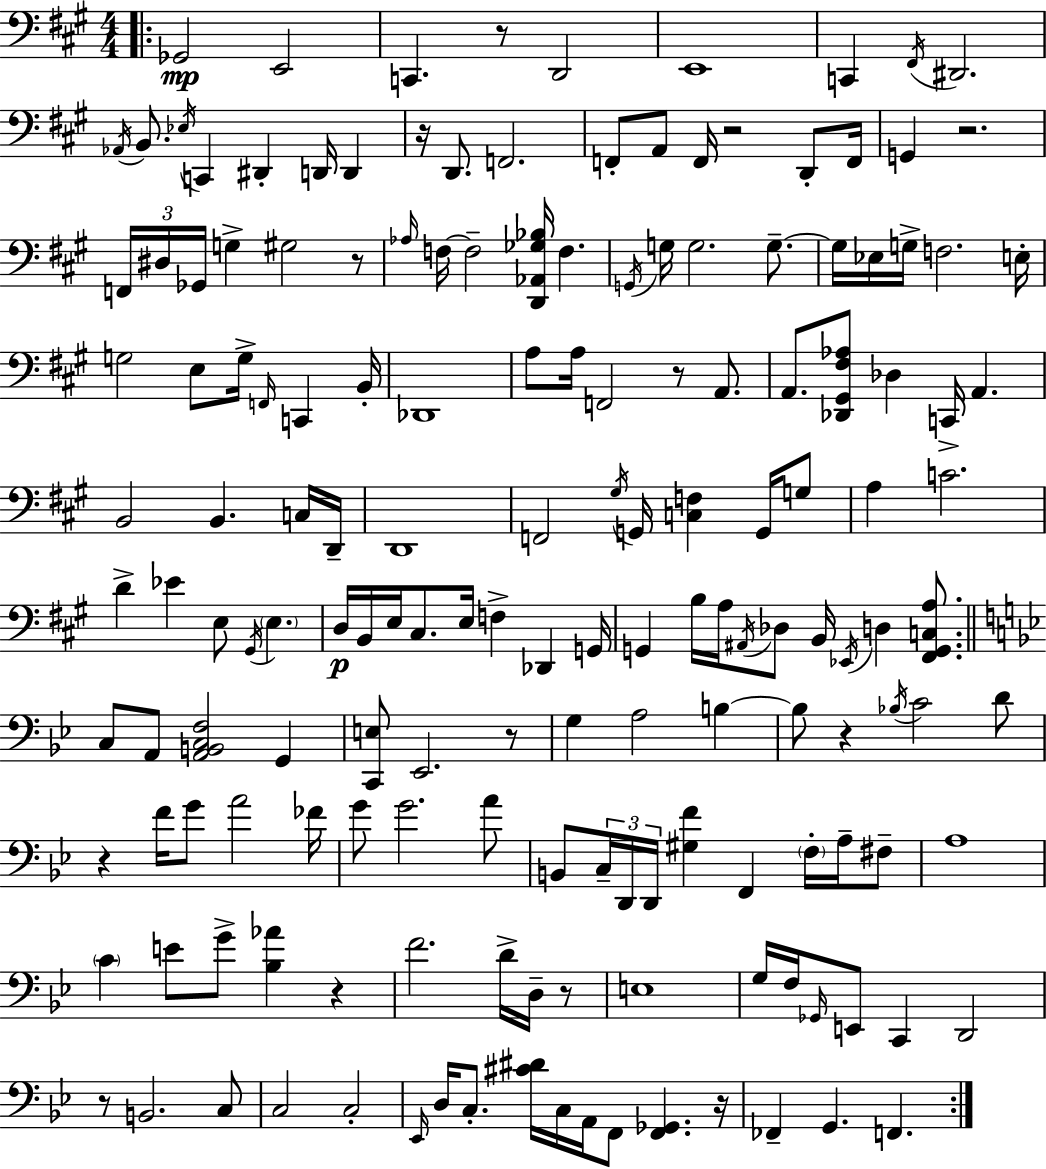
X:1
T:
M:4/4
L:1/8
K:A clef=bass
|: !mp!_G,,4 E,,4 | =C,,3 z D,,4 | E,,8 | =C,,2 {/F,,/2} ^D,,6 |
{/_A,,/2} B,,3/2 {/_E,/2} =C,,2 .^D,,2 =D,,/2 =D,,2 | z/2 D,,3/2 =F,,6 | .=F,, A,, =F,,/2 z4 .D,, =F,,/2 | =G,,2 z6 |
(3=F,,/2 ^D,/2 _G,,/2 !accent!=G,2 ^G,4 z | {_A,/2} =F,/2- !tenuto!=F,4 [D,,_A,,_G,_B,]/2 =F,3 | {/=G,,/2} =G,/2 =G,6 !tenuto!=G,3/2- | =G,/2 _E,/2 !accent!=G,/2 =F,6 .=E,/2 |
=G,4 E, !accent!=G,/2 {=F,,/2} =C,,2 .B,,/2 | _D,,8 | A, A,/2 =F,,4 z A,,3/2 | A,,3/2 [_D,,G,,F,_A,] _D,2 !accent!=C,,/2 =A,,3 |
B,,4 B,,3 =C,/2 !tenuto!D,,/2 | D,,8 | =F,,4 {/G,/2} =G,,/2 [=C,=F,]2 =G,,/2 =G, | A,2 =C6 |
!accent!D2 _E2 =E, {/G,,/2} =E,3 | !p!D,/2 B,,/2 E,/2 C,3/2 E,/2 !accent!=F,2 _D,,2 =G,,/2 | =G,,2 B,/2 A,/2 {/^A,,/2} _D, B,,/2 {/_E,,/2} =D,2 [F,,=G,,=C,=A,]3/2 ||
K:Gm clef=bass
C, A,, [A,,=B,,C,F,]4 G,,2 | [C,,=E,] _E,,6 z | G,2 A,4 =B,2- | =B, z2 {/_B,/2} C4 D |
z2 F/2 G A4 _F/2 | G G6 A | =B,, (3!tenuto!C,/2 D,,/2 D,,/2 [^G,F]2 F,,2 .F,/2 !tenuto!A,/2 !tenuto!^F, | A,8 |
C2 =E !accent!G [B,_A]2 z2 | F6 !accent!D/2 !tenuto!D,/2 z | =E,8 | G,/2 F,/2 {_G,,/2} =E,, C,,2 D,,4 |
z =B,,6 C, | C,4 .C,4 | {E,,/2} D,/2 .C,3/2 [^C^D]/2 =C,/2 A,,/2 F,, [F,,_G,,]3 z/2 | !tenuto!_F,,2 G,,3 =F,,3 :|